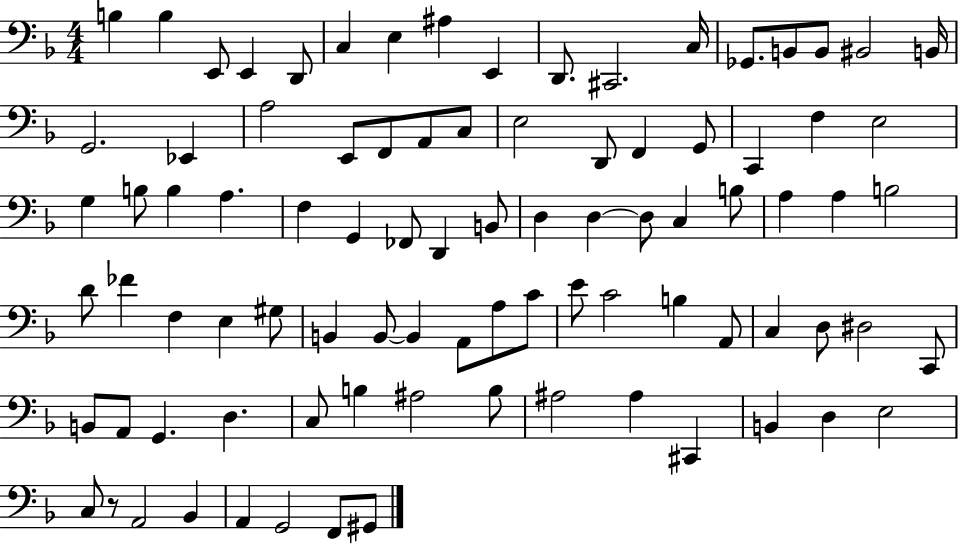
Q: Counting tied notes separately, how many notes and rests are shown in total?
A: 89